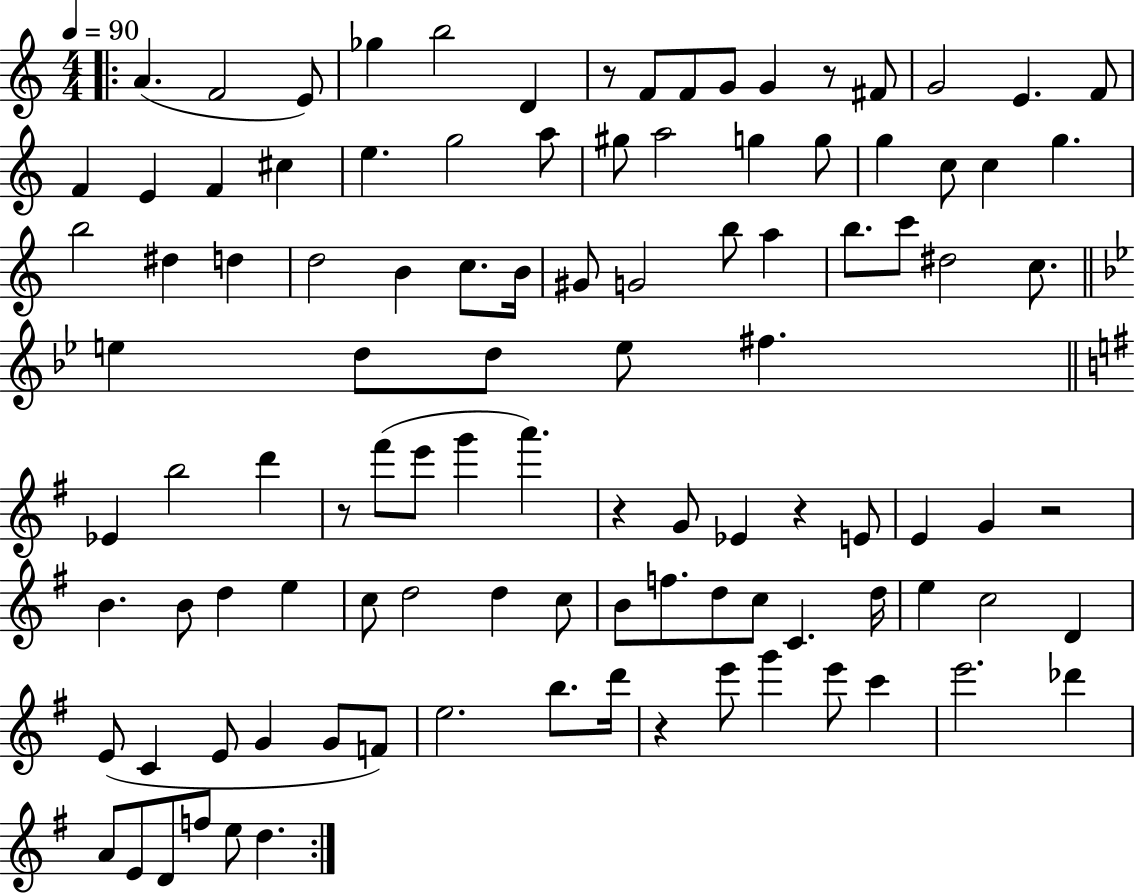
A4/q. F4/h E4/e Gb5/q B5/h D4/q R/e F4/e F4/e G4/e G4/q R/e F#4/e G4/h E4/q. F4/e F4/q E4/q F4/q C#5/q E5/q. G5/h A5/e G#5/e A5/h G5/q G5/e G5/q C5/e C5/q G5/q. B5/h D#5/q D5/q D5/h B4/q C5/e. B4/s G#4/e G4/h B5/e A5/q B5/e. C6/e D#5/h C5/e. E5/q D5/e D5/e E5/e F#5/q. Eb4/q B5/h D6/q R/e F#6/e E6/e G6/q A6/q. R/q G4/e Eb4/q R/q E4/e E4/q G4/q R/h B4/q. B4/e D5/q E5/q C5/e D5/h D5/q C5/e B4/e F5/e. D5/e C5/e C4/q. D5/s E5/q C5/h D4/q E4/e C4/q E4/e G4/q G4/e F4/e E5/h. B5/e. D6/s R/q E6/e G6/q E6/e C6/q E6/h. Db6/q A4/e E4/e D4/e F5/e E5/e D5/q.